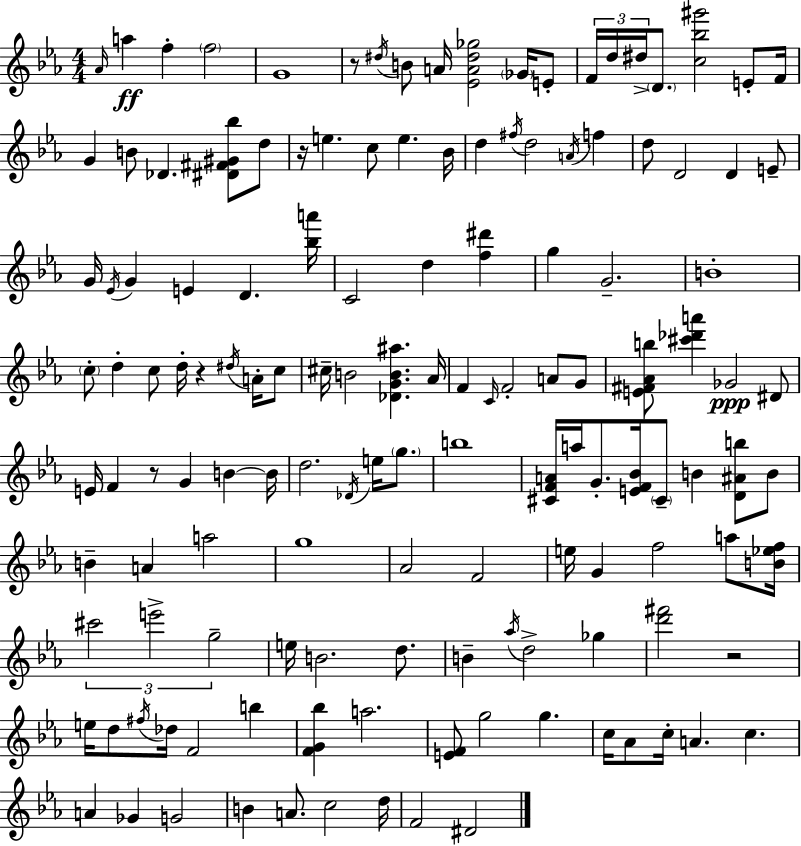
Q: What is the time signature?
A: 4/4